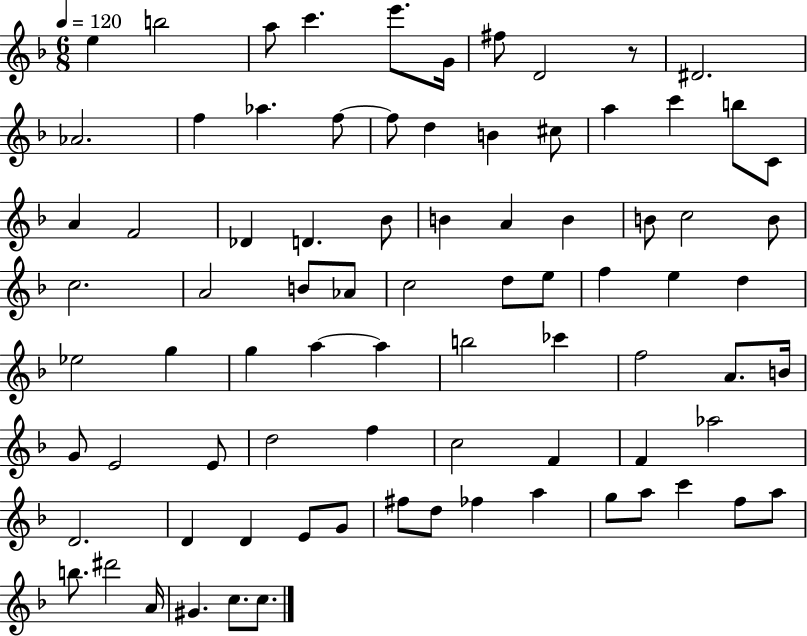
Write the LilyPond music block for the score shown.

{
  \clef treble
  \numericTimeSignature
  \time 6/8
  \key f \major
  \tempo 4 = 120
  e''4 b''2 | a''8 c'''4. e'''8. g'16 | fis''8 d'2 r8 | dis'2. | \break aes'2. | f''4 aes''4. f''8~ | f''8 d''4 b'4 cis''8 | a''4 c'''4 b''8 c'8 | \break a'4 f'2 | des'4 d'4. bes'8 | b'4 a'4 b'4 | b'8 c''2 b'8 | \break c''2. | a'2 b'8 aes'8 | c''2 d''8 e''8 | f''4 e''4 d''4 | \break ees''2 g''4 | g''4 a''4~ a''4 | b''2 ces'''4 | f''2 a'8. b'16 | \break g'8 e'2 e'8 | d''2 f''4 | c''2 f'4 | f'4 aes''2 | \break d'2. | d'4 d'4 e'8 g'8 | fis''8 d''8 fes''4 a''4 | g''8 a''8 c'''4 f''8 a''8 | \break b''8. dis'''2 a'16 | gis'4. c''8. c''8. | \bar "|."
}